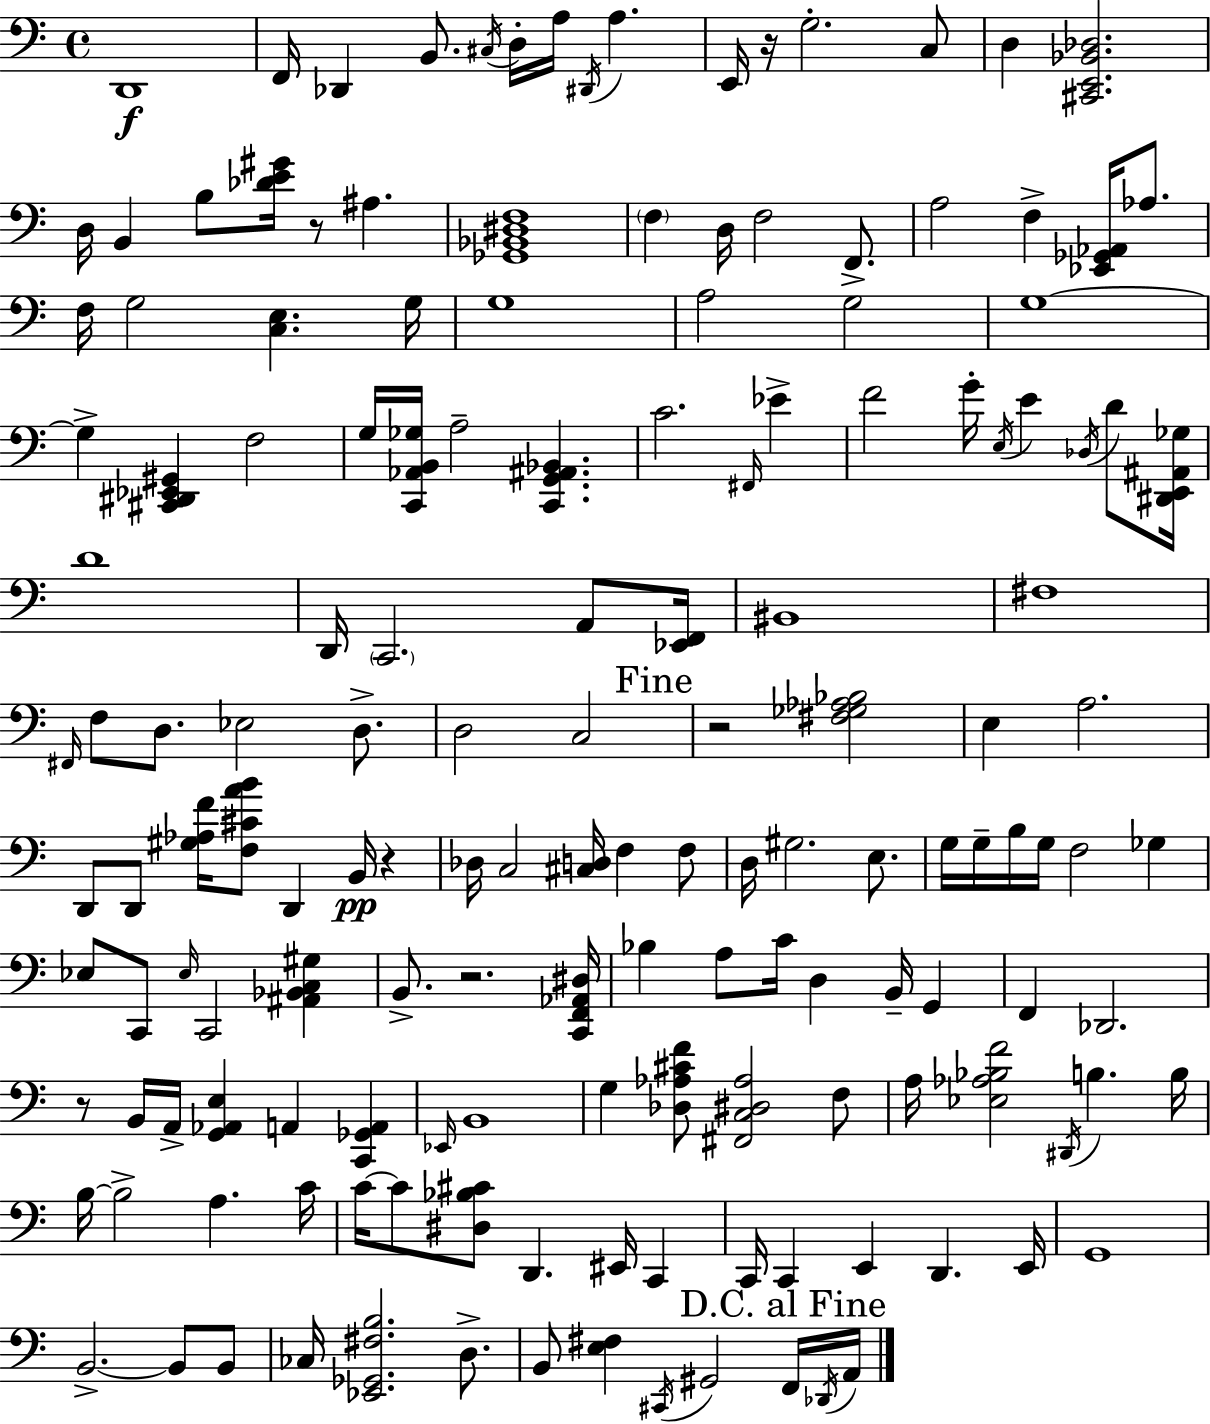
D2/w F2/s Db2/q B2/e. {C#3/s} D3/s A3/s {D#2/s} A3/q. E2/s R/s G3/h. C3/e D3/q [C#2,E2,Bb2,Db3]/h. D3/s B2/q B3/e [Db4,E4,G#4]/s R/e A#3/q. [Gb2,Bb2,D#3,F3]/w F3/q D3/s F3/h F2/e. A3/h F3/q [Eb2,Gb2,Ab2]/s Ab3/e. F3/s G3/h [C3,E3]/q. G3/s G3/w A3/h G3/h G3/w G3/q [C#2,D#2,Eb2,G#2]/q F3/h G3/s [C2,Ab2,B2,Gb3]/s A3/h [C2,G2,A#2,Bb2]/q. C4/h. {F#2/s} Eb4/q F4/h G4/s {E3/s} E4/q {Db3/s} D4/e [D#2,E2,A#2,Gb3]/s D4/w D2/s C2/h. A2/e [Eb2,F2]/s B#2/w F#3/w {F#2/s} F3/e D3/e. Eb3/h D3/e. D3/h C3/h R/h [F#3,Gb3,Ab3,Bb3]/h E3/q A3/h. D2/e D2/e [G#3,Ab3,F4]/s [F3,C#4,A4,B4]/e D2/q B2/s R/q Db3/s C3/h [C#3,D3]/s F3/q F3/e D3/s G#3/h. E3/e. G3/s G3/s B3/s G3/s F3/h Gb3/q Eb3/e C2/e {Eb3/s} C2/h [A#2,Bb2,C3,G#3]/q B2/e. R/h. [C2,F2,Ab2,D#3]/s Bb3/q A3/e C4/s D3/q B2/s G2/q F2/q Db2/h. R/e B2/s A2/s [G2,Ab2,E3]/q A2/q [C2,Gb2,A2]/q {Eb2/s} B2/w G3/q [Db3,Ab3,C#4,F4]/e [F#2,C3,D#3,Ab3]/h F3/e A3/s [Eb3,Ab3,Bb3,F4]/h {D#2/s} B3/q. B3/s B3/s B3/h A3/q. C4/s C4/s C4/e [D#3,Bb3,C#4]/e D2/q. E#2/s C2/q C2/s C2/q E2/q D2/q. E2/s G2/w B2/h. B2/e B2/e Cb3/s [Eb2,Gb2,F#3,B3]/h. D3/e. B2/e [E3,F#3]/q {C#2/s} G#2/h F2/s {Db2/s} A2/s